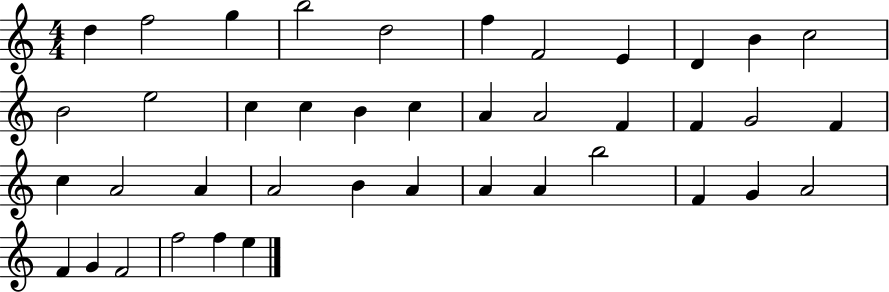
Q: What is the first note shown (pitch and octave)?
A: D5